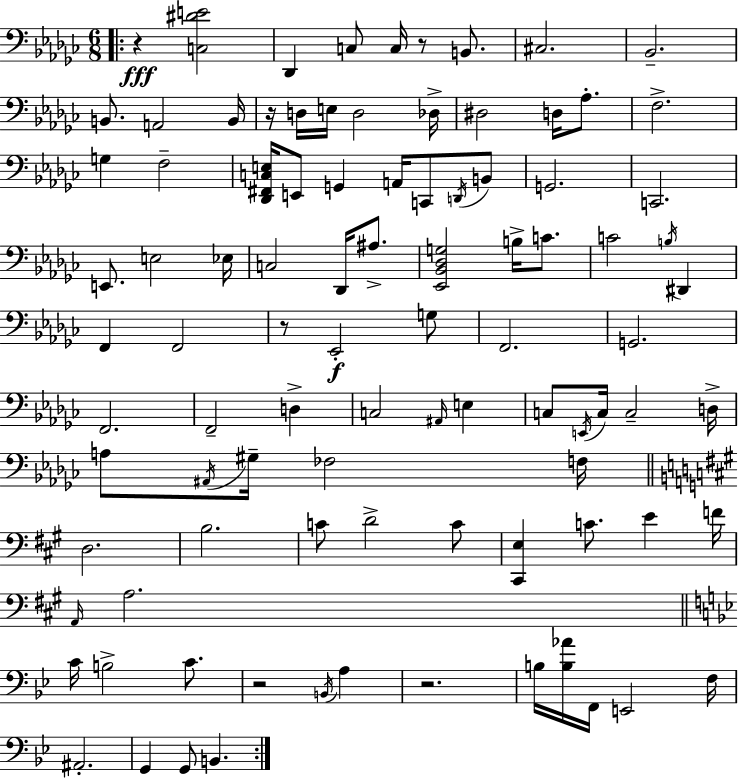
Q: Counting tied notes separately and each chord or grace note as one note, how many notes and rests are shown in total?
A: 94